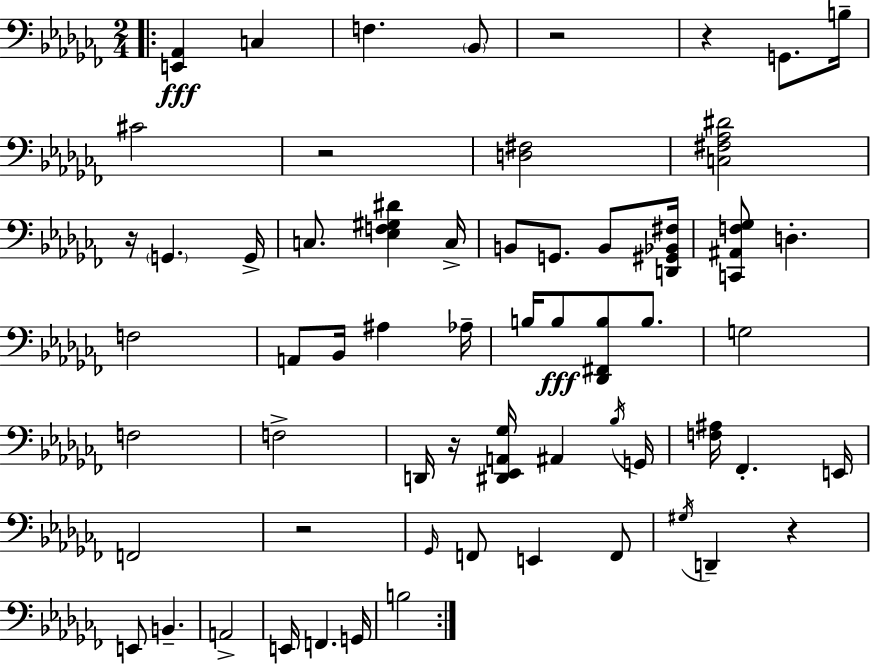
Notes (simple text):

[E2,Ab2]/q C3/q F3/q. Bb2/e R/h R/q G2/e. B3/s C#4/h R/h [D3,F#3]/h [C3,F#3,Ab3,D#4]/h R/s G2/q. G2/s C3/e. [Eb3,F3,G#3,D#4]/q C3/s B2/e G2/e. B2/e [D2,G#2,Bb2,F#3]/s [C2,A#2,F3,Gb3]/e D3/q. F3/h A2/e Bb2/s A#3/q Ab3/s B3/s B3/e [Db2,F#2,B3]/e B3/e. G3/h F3/h F3/h D2/s R/s [D#2,Eb2,A2,Gb3]/s A#2/q {Bb3/s} G2/s [F3,A#3]/s Fb2/q. E2/s F2/h R/h {Gb2/s} F2/e E2/q F2/e {G#3/s} D2/q R/q E2/e B2/q. A2/h E2/s F2/q. G2/s B3/h